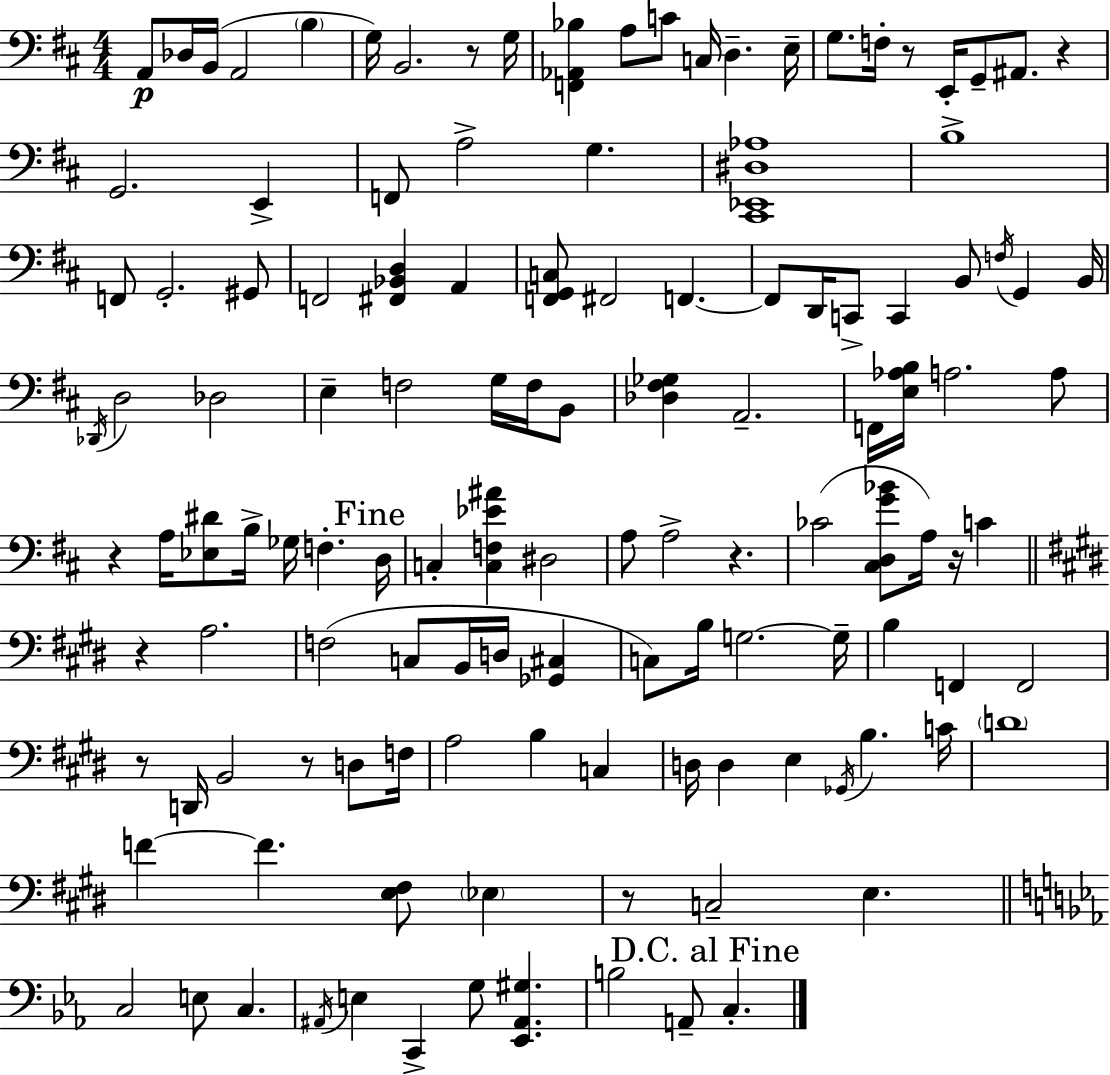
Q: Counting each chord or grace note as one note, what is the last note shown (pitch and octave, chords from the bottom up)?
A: C3